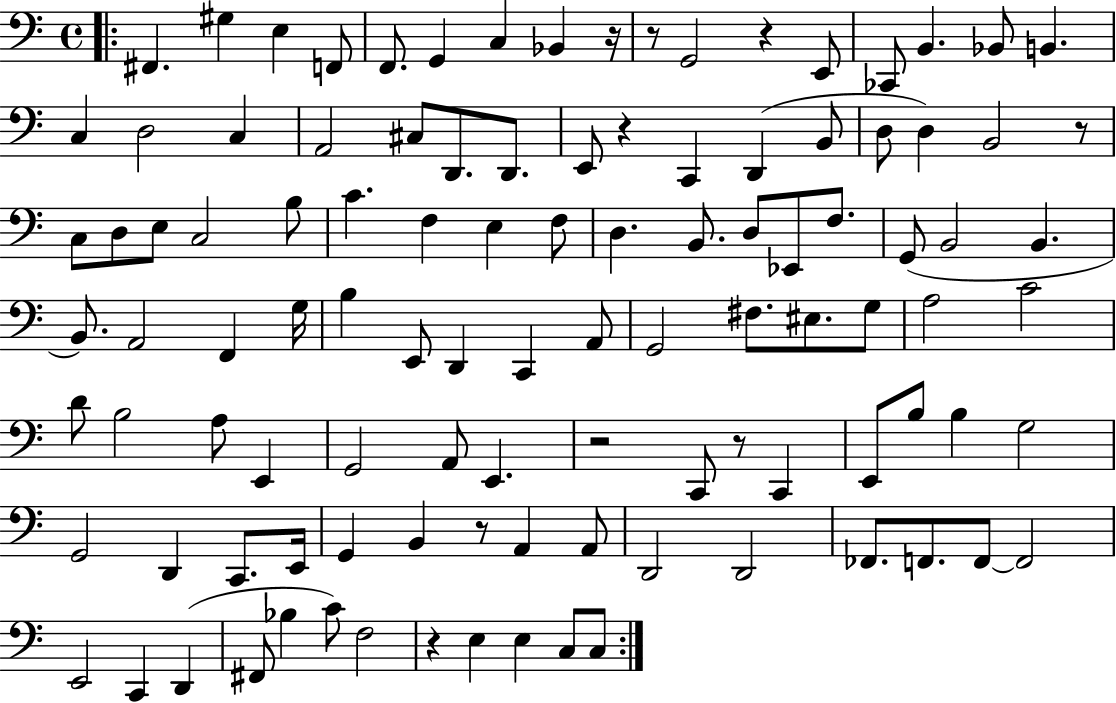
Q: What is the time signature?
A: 4/4